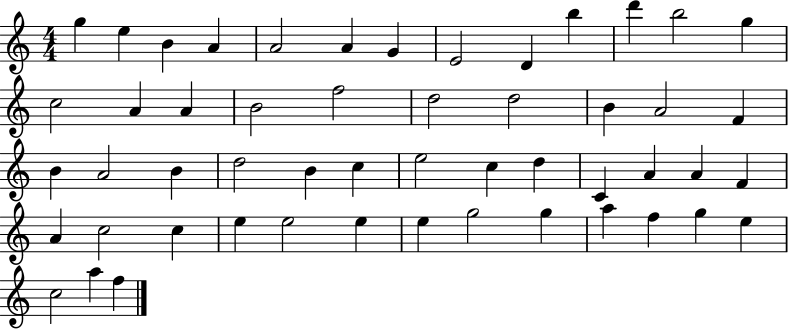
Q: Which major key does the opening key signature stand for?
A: C major